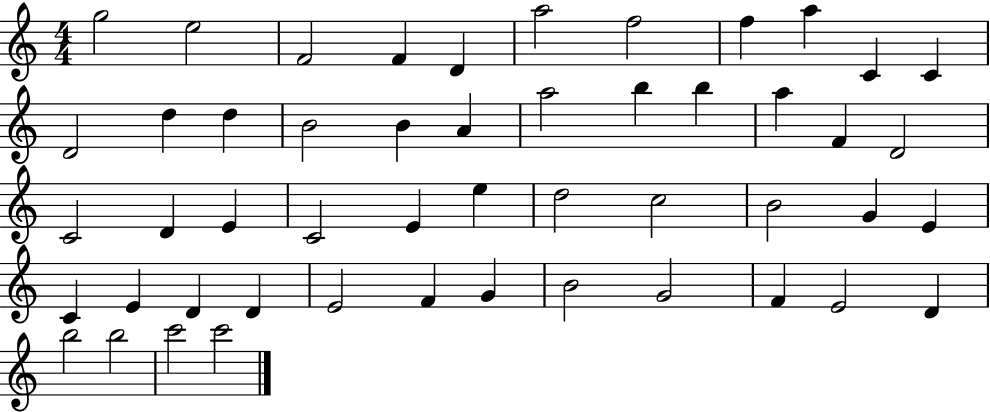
X:1
T:
M:4/4
L:1/8
K:C
g4 e4 | F4 F2 D2 | a4 f4 | f2 a2 C2 C2 |
D4 d2 d2 | B4 B2 A2 | a4 b2 b2 | a2 F2 D4 |
C4 D2 E2 | C4 E2 e2 | d4 c4 | B4 G2 E2 |
C2 E2 D2 D2 | E4 F2 G2 | B4 G4 | F2 E4 D2 |
b4 b4 | c'4 c'4 |]